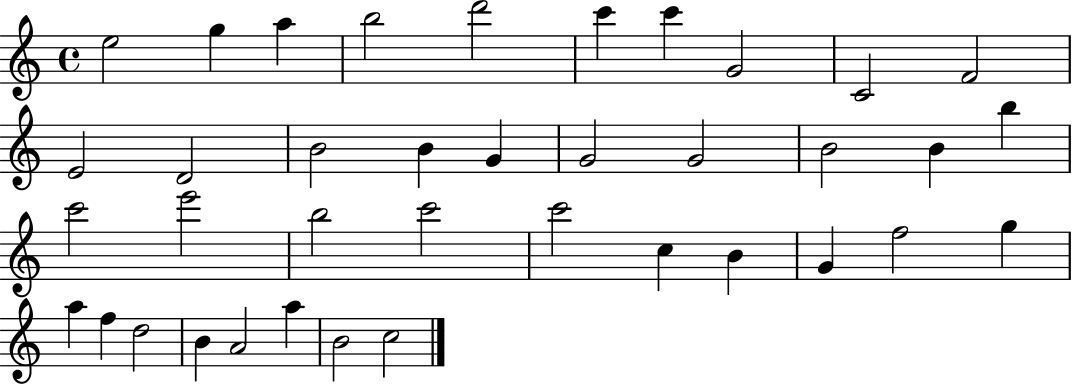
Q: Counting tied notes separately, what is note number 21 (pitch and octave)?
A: C6